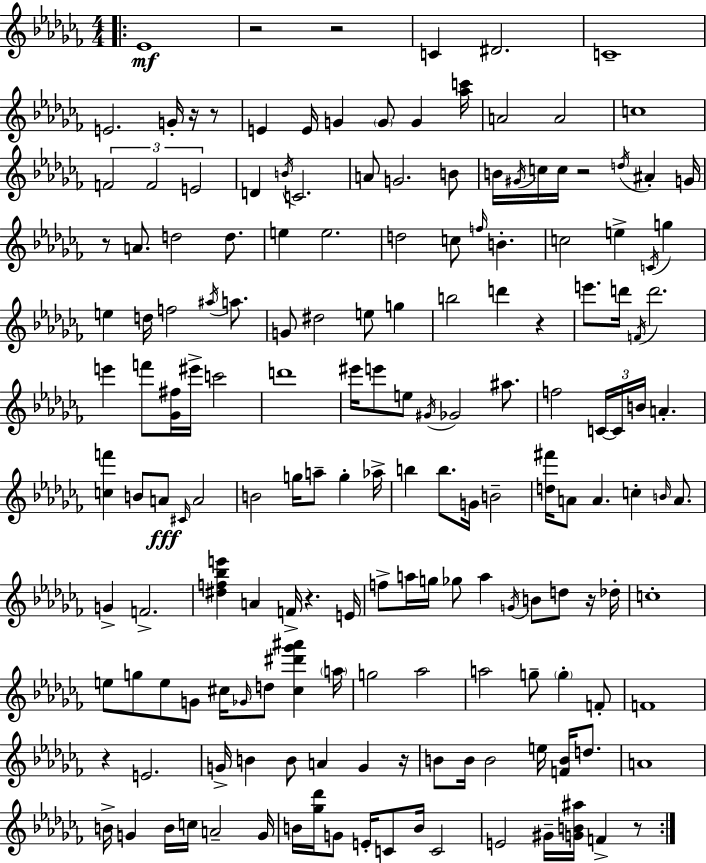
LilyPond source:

{
  \clef treble
  \numericTimeSignature
  \time 4/4
  \key aes \minor
  \repeat volta 2 { \bar ".|:" ees'1\mf | r2 r2 | c'4 dis'2. | c'1-- | \break e'2. g'16-. r16 r8 | e'4 e'16 g'4 \parenthesize g'8 g'4 <aes'' c'''>16 | a'2 a'2 | c''1 | \break \tuplet 3/2 { f'2 f'2 e'2 } | d'4 \acciaccatura { b'16 } c'2. | a'8 g'2. b'8 | b'16 \acciaccatura { gis'16 } c''16 c''16 r2 \acciaccatura { d''16 } ais'4-. g'16 | \break r8 a'8. d''2 d''8. | e''4 e''2. | d''2 c''8 \grace { f''16 } b'4.-. | c''2 e''4-> \acciaccatura { c'16 } g''4 | \break e''4 d''16 f''2 \acciaccatura { ais''16 } a''8. | g'8 dis''2 e''8 g''4 | b''2 d'''4 r4 | e'''8. d'''16 \acciaccatura { f'16 } d'''2. | \break e'''4 f'''8 <ges' fis''>16 eis'''16-> c'''2 | d'''1 | eis'''16 e'''8 e''8 \acciaccatura { gis'16 } ges'2 ais''8. | f''2 \tuplet 3/2 { c'16~ c'16 b'16 } a'4.-. | \break <c'' f'''>4 b'8 a'8\fff \grace { cis'16 } a'2 | b'2 g''16 a''8-- g''4-. aes''16-> | b''4 b''8. g'16 b'2-- | <d'' fis'''>16 a'8 a'4. c''4-. \grace { b'16 } a'8. | \break g'4-> f'2.-> | <dis'' f'' bes'' e'''>4 a'4 f'16-> r4. e'16 | f''8-> a''16 g''16 ges''8 a''4 \acciaccatura { g'16 } b'8 d''8 r16 des''16-. | c''1-. | \break e''8 g''8 e''8 g'8 cis''16 \grace { ges'16 } d''8 <cis'' dis''' ges''' ais'''>4 \parenthesize a''16 | g''2 aes''2 | a''2 g''8-- \parenthesize g''4-. f'8-. | f'1 | \break r4 e'2. | g'16-> b'4 b'8 a'4 g'4 r16 | b'8 b'16 b'2 e''16 <f' b'>16 d''8. | a'1 | \break b'16-> g'4 b'16 c''16 a'2-- g'16 | b'16 <ges'' des'''>16 g'8 e'16-. c'8 b'16 c'2 | e'2 gis'16-- <g' b' ais''>16 f'4-> r8 | }
}